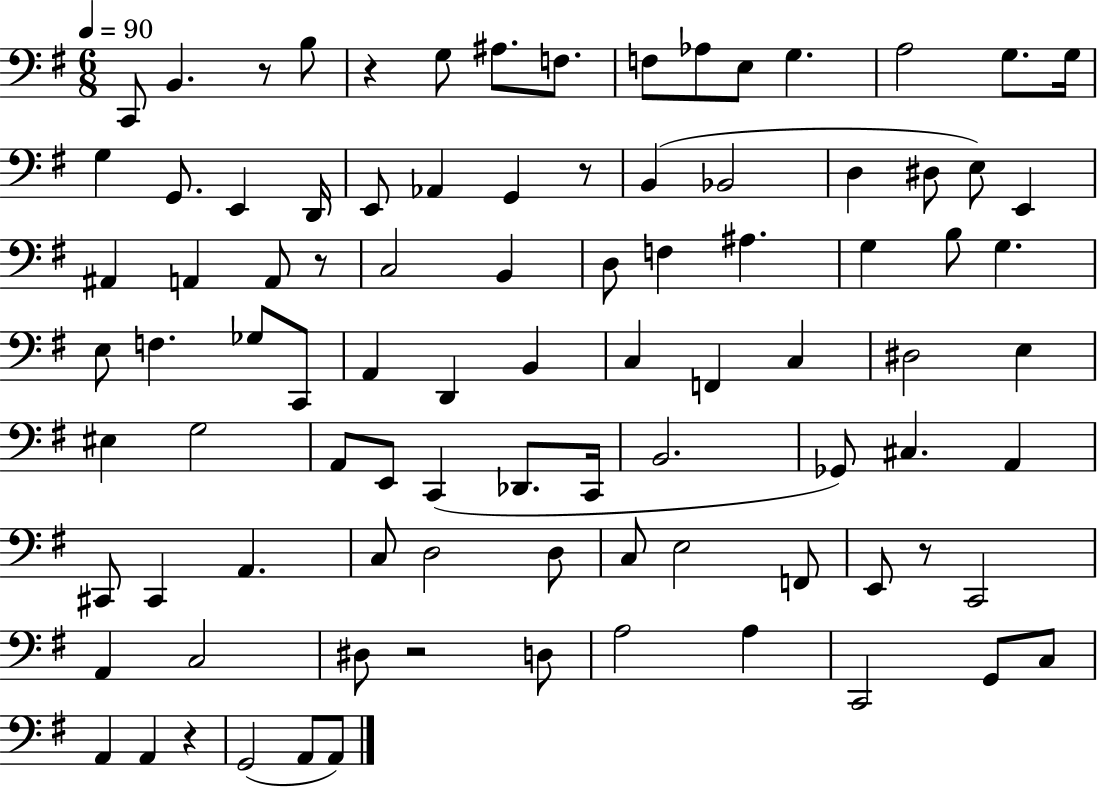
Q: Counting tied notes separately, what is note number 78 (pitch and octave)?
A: C2